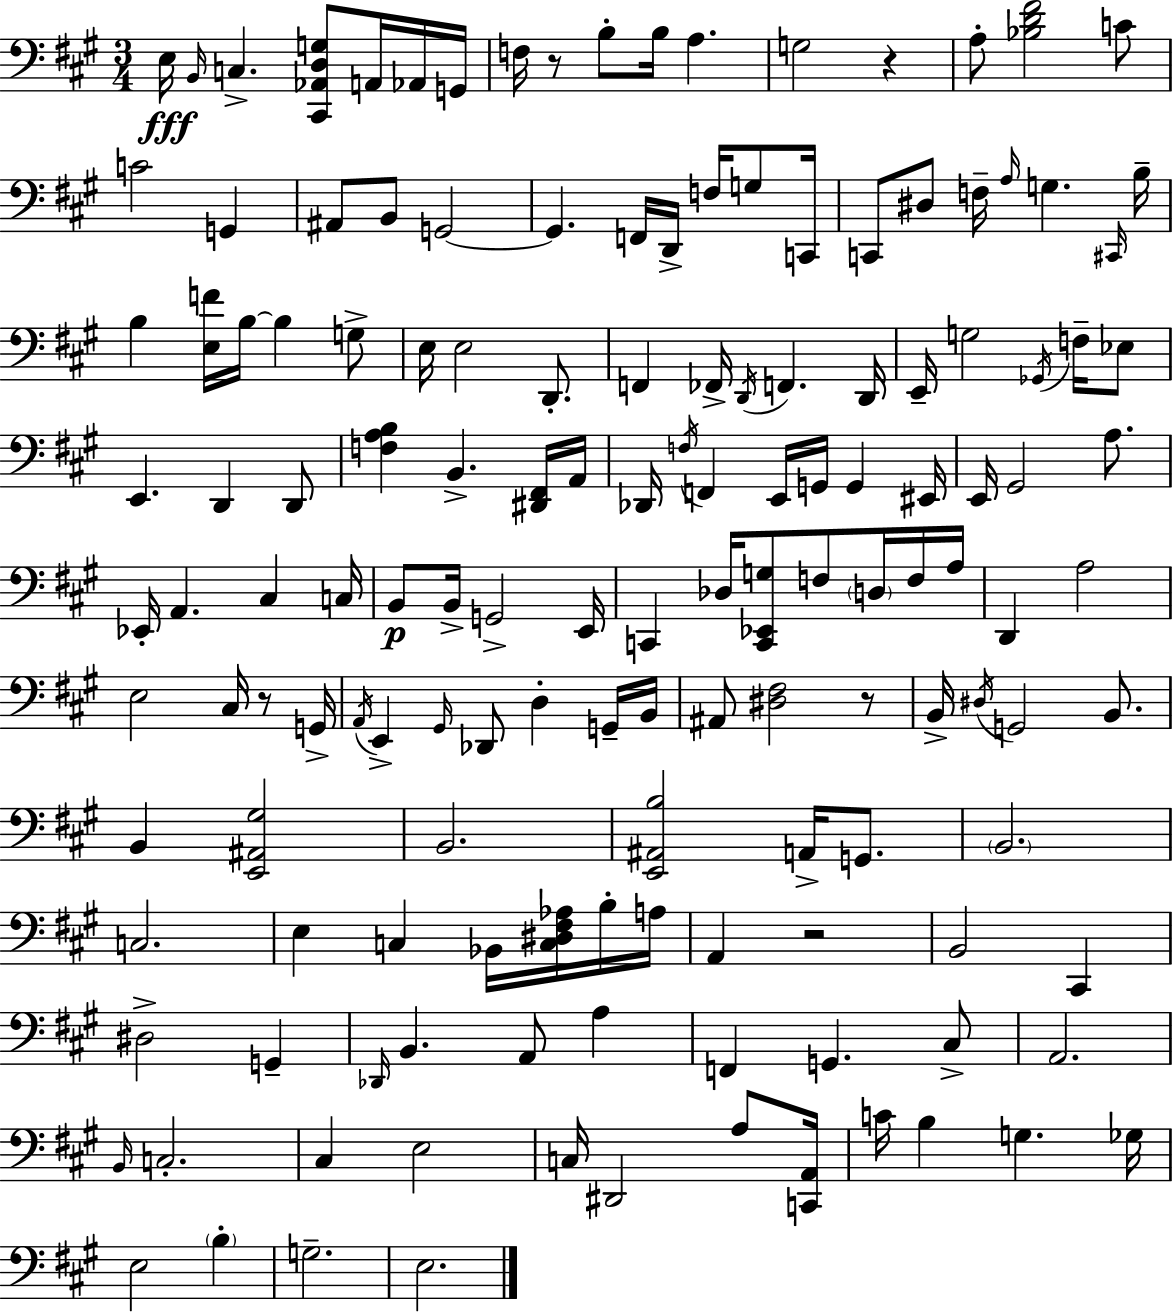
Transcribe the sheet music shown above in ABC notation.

X:1
T:
M:3/4
L:1/8
K:A clef=bass
!fff!E,/2 {B,,/2} !accent!=C,3 [^C,,_A,,D,=G,] =A,,/2 _A,,/2 =G,,/2 | =F,/2 z .B, B,/2 A,3 | =G,4 z2 | .A, [_B,DF]4 =C |
=C4 =G,,2 | ^A,, B,, =G,,4- | =G,,3 =F,,/2 !accent!D,,/2 =F,/2 =G, =C,,/2 | =C,, ^D, !tenuto!=F,/2 {A,/2} =G,3 {^C,,/2} !tenuto!B,/2 |
B,2 [E,=F]/2 B,/2- B,2 !accent!=G, | E,/2 E,4 .D,,3/2 | =F,,2 !accent!_F,,/2 {/D,,/2} =F,,3 D,,/2 | !tenuto!E,,/2 =G,4 {/_G,,/2} !tenuto!=F,/2 _E, |
E,,3 D,,2 D,, | [=F,A,B,]2 !accent!B,,3 [^D,,^F,,]/2 A,,/2 | _D,,/2 {/=F,/2} =F,,2 E,,/2 =G,,/2 =G,,2 ^E,,/2 | E,,/2 G,,4 A,3/2 |
._E,,/2 A,,3 C,2 =C,/2 | !p!B,, !accent!B,,/2 !accent!=G,,4 E,,/2 | =C,,2 _D,/2 [=C,,_E,,=G,] =F, =D,/2 =F,/2 A,/2 | D,,2 A,4 |
E,4 C,/2 z !accent!=G,,/2 | {/A,,/2} !accent!E,,2 {G,,/2} _D,, .=D,2 !tenuto!=G,,/2 B,,/2 | ^A,, [^D,F,]4 z | !accent!B,,/2 {/^D,/2} =G,,4 B,,3/2 |
B,,2 [E,,^A,,G,]4 | B,,6 | [E,,^A,,B,]4 !accent!=A,,/2 =G,,3/2 | B,,6 |
=C,6 | E,2 =C,2 _B,,/2 [=C,^D,F,_A,]/2 .=B,/2 =A,/2 | A,,2 z4 | B,,4 C,,2 |
!accent!^D,4 !tenuto!=G,,2 | {_D,,/2} B,,3 A,, A,2 | =F,,2 =G,,3 !accent!C, | A,,6 |
{B,,/2} .=C,6 | C,2 E,4 | =C,/2 ^D,,4 A, [=C,,A,,]/2 | =C/2 B,2 =G,3 _G,/2 |
E,4 .B,2 | !tenuto!=G,6 | E,6 |]